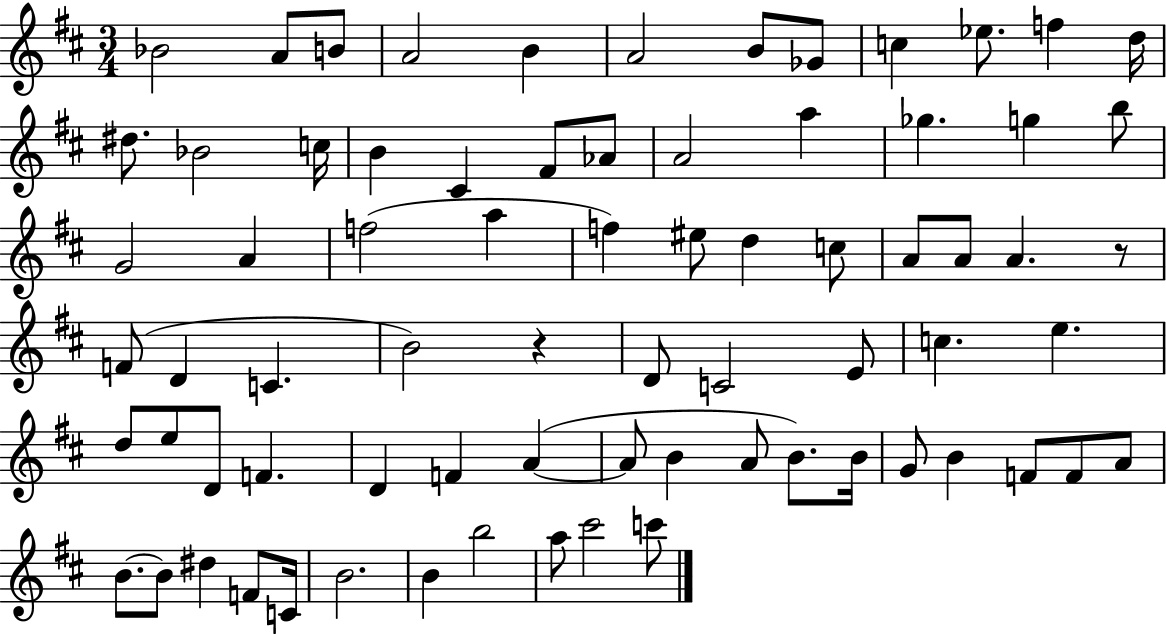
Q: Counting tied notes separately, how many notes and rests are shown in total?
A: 74